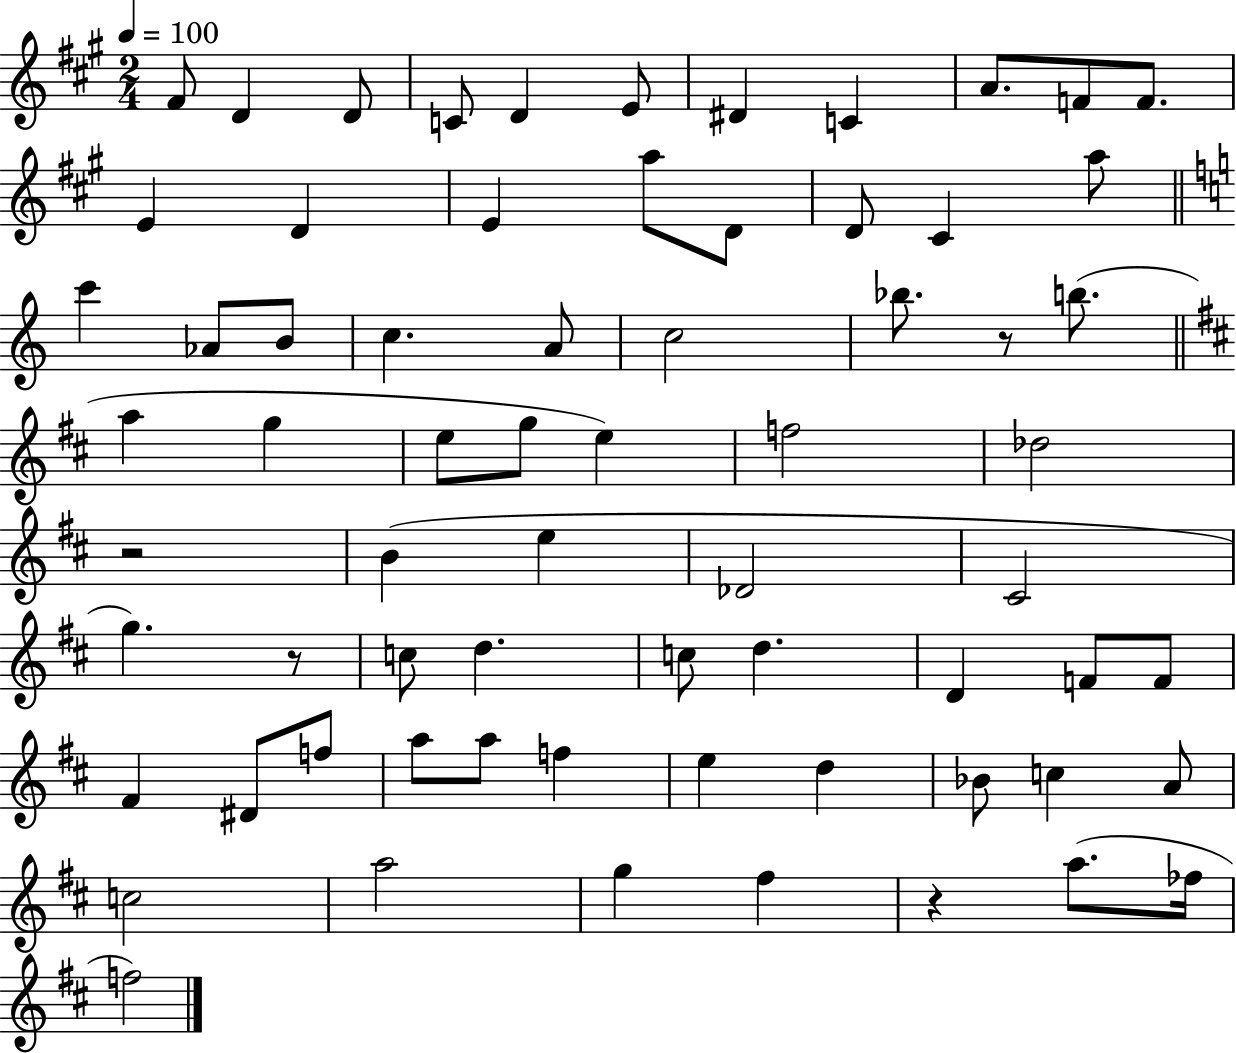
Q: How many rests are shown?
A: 4